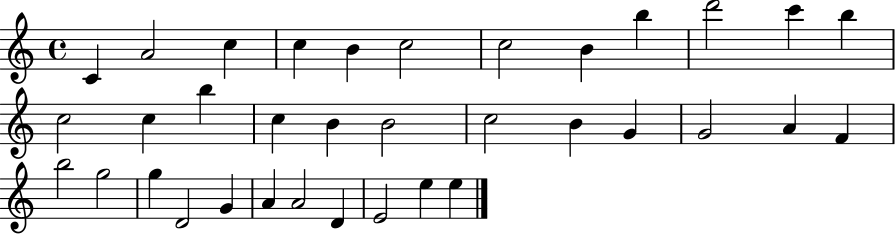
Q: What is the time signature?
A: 4/4